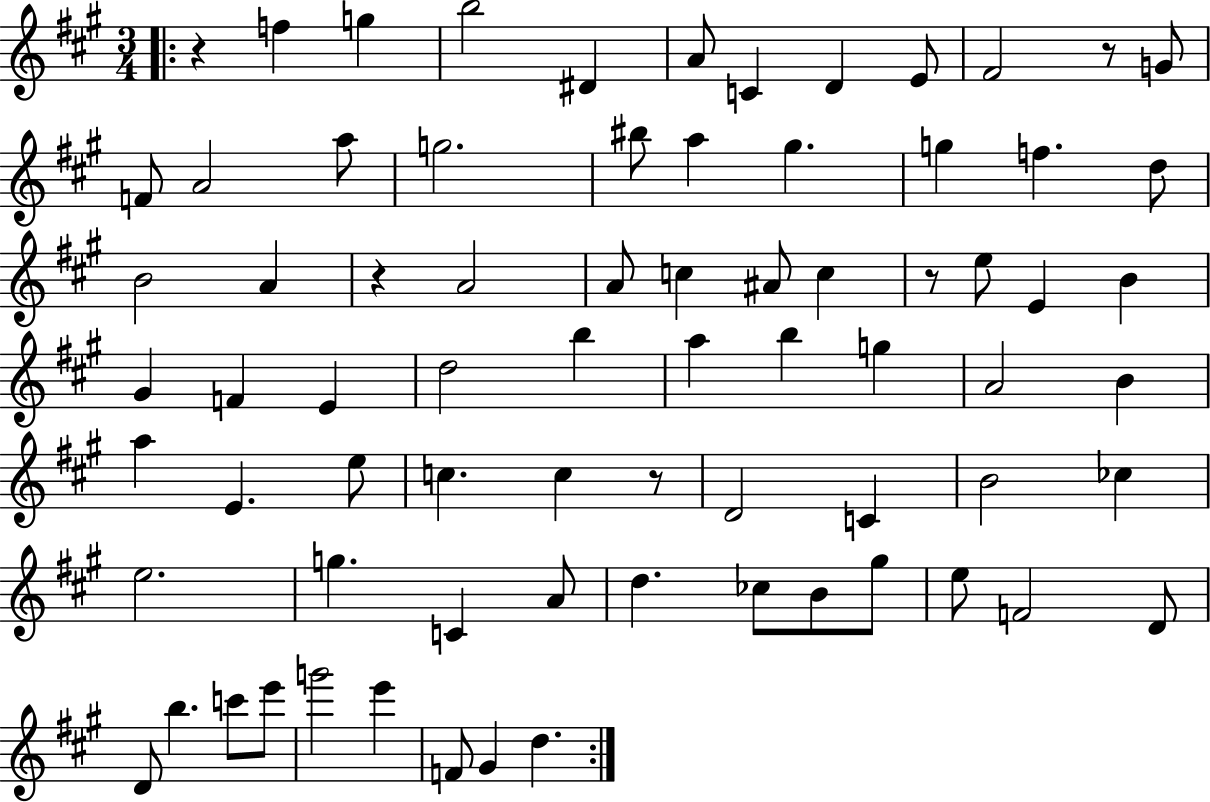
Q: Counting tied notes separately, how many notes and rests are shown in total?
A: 74